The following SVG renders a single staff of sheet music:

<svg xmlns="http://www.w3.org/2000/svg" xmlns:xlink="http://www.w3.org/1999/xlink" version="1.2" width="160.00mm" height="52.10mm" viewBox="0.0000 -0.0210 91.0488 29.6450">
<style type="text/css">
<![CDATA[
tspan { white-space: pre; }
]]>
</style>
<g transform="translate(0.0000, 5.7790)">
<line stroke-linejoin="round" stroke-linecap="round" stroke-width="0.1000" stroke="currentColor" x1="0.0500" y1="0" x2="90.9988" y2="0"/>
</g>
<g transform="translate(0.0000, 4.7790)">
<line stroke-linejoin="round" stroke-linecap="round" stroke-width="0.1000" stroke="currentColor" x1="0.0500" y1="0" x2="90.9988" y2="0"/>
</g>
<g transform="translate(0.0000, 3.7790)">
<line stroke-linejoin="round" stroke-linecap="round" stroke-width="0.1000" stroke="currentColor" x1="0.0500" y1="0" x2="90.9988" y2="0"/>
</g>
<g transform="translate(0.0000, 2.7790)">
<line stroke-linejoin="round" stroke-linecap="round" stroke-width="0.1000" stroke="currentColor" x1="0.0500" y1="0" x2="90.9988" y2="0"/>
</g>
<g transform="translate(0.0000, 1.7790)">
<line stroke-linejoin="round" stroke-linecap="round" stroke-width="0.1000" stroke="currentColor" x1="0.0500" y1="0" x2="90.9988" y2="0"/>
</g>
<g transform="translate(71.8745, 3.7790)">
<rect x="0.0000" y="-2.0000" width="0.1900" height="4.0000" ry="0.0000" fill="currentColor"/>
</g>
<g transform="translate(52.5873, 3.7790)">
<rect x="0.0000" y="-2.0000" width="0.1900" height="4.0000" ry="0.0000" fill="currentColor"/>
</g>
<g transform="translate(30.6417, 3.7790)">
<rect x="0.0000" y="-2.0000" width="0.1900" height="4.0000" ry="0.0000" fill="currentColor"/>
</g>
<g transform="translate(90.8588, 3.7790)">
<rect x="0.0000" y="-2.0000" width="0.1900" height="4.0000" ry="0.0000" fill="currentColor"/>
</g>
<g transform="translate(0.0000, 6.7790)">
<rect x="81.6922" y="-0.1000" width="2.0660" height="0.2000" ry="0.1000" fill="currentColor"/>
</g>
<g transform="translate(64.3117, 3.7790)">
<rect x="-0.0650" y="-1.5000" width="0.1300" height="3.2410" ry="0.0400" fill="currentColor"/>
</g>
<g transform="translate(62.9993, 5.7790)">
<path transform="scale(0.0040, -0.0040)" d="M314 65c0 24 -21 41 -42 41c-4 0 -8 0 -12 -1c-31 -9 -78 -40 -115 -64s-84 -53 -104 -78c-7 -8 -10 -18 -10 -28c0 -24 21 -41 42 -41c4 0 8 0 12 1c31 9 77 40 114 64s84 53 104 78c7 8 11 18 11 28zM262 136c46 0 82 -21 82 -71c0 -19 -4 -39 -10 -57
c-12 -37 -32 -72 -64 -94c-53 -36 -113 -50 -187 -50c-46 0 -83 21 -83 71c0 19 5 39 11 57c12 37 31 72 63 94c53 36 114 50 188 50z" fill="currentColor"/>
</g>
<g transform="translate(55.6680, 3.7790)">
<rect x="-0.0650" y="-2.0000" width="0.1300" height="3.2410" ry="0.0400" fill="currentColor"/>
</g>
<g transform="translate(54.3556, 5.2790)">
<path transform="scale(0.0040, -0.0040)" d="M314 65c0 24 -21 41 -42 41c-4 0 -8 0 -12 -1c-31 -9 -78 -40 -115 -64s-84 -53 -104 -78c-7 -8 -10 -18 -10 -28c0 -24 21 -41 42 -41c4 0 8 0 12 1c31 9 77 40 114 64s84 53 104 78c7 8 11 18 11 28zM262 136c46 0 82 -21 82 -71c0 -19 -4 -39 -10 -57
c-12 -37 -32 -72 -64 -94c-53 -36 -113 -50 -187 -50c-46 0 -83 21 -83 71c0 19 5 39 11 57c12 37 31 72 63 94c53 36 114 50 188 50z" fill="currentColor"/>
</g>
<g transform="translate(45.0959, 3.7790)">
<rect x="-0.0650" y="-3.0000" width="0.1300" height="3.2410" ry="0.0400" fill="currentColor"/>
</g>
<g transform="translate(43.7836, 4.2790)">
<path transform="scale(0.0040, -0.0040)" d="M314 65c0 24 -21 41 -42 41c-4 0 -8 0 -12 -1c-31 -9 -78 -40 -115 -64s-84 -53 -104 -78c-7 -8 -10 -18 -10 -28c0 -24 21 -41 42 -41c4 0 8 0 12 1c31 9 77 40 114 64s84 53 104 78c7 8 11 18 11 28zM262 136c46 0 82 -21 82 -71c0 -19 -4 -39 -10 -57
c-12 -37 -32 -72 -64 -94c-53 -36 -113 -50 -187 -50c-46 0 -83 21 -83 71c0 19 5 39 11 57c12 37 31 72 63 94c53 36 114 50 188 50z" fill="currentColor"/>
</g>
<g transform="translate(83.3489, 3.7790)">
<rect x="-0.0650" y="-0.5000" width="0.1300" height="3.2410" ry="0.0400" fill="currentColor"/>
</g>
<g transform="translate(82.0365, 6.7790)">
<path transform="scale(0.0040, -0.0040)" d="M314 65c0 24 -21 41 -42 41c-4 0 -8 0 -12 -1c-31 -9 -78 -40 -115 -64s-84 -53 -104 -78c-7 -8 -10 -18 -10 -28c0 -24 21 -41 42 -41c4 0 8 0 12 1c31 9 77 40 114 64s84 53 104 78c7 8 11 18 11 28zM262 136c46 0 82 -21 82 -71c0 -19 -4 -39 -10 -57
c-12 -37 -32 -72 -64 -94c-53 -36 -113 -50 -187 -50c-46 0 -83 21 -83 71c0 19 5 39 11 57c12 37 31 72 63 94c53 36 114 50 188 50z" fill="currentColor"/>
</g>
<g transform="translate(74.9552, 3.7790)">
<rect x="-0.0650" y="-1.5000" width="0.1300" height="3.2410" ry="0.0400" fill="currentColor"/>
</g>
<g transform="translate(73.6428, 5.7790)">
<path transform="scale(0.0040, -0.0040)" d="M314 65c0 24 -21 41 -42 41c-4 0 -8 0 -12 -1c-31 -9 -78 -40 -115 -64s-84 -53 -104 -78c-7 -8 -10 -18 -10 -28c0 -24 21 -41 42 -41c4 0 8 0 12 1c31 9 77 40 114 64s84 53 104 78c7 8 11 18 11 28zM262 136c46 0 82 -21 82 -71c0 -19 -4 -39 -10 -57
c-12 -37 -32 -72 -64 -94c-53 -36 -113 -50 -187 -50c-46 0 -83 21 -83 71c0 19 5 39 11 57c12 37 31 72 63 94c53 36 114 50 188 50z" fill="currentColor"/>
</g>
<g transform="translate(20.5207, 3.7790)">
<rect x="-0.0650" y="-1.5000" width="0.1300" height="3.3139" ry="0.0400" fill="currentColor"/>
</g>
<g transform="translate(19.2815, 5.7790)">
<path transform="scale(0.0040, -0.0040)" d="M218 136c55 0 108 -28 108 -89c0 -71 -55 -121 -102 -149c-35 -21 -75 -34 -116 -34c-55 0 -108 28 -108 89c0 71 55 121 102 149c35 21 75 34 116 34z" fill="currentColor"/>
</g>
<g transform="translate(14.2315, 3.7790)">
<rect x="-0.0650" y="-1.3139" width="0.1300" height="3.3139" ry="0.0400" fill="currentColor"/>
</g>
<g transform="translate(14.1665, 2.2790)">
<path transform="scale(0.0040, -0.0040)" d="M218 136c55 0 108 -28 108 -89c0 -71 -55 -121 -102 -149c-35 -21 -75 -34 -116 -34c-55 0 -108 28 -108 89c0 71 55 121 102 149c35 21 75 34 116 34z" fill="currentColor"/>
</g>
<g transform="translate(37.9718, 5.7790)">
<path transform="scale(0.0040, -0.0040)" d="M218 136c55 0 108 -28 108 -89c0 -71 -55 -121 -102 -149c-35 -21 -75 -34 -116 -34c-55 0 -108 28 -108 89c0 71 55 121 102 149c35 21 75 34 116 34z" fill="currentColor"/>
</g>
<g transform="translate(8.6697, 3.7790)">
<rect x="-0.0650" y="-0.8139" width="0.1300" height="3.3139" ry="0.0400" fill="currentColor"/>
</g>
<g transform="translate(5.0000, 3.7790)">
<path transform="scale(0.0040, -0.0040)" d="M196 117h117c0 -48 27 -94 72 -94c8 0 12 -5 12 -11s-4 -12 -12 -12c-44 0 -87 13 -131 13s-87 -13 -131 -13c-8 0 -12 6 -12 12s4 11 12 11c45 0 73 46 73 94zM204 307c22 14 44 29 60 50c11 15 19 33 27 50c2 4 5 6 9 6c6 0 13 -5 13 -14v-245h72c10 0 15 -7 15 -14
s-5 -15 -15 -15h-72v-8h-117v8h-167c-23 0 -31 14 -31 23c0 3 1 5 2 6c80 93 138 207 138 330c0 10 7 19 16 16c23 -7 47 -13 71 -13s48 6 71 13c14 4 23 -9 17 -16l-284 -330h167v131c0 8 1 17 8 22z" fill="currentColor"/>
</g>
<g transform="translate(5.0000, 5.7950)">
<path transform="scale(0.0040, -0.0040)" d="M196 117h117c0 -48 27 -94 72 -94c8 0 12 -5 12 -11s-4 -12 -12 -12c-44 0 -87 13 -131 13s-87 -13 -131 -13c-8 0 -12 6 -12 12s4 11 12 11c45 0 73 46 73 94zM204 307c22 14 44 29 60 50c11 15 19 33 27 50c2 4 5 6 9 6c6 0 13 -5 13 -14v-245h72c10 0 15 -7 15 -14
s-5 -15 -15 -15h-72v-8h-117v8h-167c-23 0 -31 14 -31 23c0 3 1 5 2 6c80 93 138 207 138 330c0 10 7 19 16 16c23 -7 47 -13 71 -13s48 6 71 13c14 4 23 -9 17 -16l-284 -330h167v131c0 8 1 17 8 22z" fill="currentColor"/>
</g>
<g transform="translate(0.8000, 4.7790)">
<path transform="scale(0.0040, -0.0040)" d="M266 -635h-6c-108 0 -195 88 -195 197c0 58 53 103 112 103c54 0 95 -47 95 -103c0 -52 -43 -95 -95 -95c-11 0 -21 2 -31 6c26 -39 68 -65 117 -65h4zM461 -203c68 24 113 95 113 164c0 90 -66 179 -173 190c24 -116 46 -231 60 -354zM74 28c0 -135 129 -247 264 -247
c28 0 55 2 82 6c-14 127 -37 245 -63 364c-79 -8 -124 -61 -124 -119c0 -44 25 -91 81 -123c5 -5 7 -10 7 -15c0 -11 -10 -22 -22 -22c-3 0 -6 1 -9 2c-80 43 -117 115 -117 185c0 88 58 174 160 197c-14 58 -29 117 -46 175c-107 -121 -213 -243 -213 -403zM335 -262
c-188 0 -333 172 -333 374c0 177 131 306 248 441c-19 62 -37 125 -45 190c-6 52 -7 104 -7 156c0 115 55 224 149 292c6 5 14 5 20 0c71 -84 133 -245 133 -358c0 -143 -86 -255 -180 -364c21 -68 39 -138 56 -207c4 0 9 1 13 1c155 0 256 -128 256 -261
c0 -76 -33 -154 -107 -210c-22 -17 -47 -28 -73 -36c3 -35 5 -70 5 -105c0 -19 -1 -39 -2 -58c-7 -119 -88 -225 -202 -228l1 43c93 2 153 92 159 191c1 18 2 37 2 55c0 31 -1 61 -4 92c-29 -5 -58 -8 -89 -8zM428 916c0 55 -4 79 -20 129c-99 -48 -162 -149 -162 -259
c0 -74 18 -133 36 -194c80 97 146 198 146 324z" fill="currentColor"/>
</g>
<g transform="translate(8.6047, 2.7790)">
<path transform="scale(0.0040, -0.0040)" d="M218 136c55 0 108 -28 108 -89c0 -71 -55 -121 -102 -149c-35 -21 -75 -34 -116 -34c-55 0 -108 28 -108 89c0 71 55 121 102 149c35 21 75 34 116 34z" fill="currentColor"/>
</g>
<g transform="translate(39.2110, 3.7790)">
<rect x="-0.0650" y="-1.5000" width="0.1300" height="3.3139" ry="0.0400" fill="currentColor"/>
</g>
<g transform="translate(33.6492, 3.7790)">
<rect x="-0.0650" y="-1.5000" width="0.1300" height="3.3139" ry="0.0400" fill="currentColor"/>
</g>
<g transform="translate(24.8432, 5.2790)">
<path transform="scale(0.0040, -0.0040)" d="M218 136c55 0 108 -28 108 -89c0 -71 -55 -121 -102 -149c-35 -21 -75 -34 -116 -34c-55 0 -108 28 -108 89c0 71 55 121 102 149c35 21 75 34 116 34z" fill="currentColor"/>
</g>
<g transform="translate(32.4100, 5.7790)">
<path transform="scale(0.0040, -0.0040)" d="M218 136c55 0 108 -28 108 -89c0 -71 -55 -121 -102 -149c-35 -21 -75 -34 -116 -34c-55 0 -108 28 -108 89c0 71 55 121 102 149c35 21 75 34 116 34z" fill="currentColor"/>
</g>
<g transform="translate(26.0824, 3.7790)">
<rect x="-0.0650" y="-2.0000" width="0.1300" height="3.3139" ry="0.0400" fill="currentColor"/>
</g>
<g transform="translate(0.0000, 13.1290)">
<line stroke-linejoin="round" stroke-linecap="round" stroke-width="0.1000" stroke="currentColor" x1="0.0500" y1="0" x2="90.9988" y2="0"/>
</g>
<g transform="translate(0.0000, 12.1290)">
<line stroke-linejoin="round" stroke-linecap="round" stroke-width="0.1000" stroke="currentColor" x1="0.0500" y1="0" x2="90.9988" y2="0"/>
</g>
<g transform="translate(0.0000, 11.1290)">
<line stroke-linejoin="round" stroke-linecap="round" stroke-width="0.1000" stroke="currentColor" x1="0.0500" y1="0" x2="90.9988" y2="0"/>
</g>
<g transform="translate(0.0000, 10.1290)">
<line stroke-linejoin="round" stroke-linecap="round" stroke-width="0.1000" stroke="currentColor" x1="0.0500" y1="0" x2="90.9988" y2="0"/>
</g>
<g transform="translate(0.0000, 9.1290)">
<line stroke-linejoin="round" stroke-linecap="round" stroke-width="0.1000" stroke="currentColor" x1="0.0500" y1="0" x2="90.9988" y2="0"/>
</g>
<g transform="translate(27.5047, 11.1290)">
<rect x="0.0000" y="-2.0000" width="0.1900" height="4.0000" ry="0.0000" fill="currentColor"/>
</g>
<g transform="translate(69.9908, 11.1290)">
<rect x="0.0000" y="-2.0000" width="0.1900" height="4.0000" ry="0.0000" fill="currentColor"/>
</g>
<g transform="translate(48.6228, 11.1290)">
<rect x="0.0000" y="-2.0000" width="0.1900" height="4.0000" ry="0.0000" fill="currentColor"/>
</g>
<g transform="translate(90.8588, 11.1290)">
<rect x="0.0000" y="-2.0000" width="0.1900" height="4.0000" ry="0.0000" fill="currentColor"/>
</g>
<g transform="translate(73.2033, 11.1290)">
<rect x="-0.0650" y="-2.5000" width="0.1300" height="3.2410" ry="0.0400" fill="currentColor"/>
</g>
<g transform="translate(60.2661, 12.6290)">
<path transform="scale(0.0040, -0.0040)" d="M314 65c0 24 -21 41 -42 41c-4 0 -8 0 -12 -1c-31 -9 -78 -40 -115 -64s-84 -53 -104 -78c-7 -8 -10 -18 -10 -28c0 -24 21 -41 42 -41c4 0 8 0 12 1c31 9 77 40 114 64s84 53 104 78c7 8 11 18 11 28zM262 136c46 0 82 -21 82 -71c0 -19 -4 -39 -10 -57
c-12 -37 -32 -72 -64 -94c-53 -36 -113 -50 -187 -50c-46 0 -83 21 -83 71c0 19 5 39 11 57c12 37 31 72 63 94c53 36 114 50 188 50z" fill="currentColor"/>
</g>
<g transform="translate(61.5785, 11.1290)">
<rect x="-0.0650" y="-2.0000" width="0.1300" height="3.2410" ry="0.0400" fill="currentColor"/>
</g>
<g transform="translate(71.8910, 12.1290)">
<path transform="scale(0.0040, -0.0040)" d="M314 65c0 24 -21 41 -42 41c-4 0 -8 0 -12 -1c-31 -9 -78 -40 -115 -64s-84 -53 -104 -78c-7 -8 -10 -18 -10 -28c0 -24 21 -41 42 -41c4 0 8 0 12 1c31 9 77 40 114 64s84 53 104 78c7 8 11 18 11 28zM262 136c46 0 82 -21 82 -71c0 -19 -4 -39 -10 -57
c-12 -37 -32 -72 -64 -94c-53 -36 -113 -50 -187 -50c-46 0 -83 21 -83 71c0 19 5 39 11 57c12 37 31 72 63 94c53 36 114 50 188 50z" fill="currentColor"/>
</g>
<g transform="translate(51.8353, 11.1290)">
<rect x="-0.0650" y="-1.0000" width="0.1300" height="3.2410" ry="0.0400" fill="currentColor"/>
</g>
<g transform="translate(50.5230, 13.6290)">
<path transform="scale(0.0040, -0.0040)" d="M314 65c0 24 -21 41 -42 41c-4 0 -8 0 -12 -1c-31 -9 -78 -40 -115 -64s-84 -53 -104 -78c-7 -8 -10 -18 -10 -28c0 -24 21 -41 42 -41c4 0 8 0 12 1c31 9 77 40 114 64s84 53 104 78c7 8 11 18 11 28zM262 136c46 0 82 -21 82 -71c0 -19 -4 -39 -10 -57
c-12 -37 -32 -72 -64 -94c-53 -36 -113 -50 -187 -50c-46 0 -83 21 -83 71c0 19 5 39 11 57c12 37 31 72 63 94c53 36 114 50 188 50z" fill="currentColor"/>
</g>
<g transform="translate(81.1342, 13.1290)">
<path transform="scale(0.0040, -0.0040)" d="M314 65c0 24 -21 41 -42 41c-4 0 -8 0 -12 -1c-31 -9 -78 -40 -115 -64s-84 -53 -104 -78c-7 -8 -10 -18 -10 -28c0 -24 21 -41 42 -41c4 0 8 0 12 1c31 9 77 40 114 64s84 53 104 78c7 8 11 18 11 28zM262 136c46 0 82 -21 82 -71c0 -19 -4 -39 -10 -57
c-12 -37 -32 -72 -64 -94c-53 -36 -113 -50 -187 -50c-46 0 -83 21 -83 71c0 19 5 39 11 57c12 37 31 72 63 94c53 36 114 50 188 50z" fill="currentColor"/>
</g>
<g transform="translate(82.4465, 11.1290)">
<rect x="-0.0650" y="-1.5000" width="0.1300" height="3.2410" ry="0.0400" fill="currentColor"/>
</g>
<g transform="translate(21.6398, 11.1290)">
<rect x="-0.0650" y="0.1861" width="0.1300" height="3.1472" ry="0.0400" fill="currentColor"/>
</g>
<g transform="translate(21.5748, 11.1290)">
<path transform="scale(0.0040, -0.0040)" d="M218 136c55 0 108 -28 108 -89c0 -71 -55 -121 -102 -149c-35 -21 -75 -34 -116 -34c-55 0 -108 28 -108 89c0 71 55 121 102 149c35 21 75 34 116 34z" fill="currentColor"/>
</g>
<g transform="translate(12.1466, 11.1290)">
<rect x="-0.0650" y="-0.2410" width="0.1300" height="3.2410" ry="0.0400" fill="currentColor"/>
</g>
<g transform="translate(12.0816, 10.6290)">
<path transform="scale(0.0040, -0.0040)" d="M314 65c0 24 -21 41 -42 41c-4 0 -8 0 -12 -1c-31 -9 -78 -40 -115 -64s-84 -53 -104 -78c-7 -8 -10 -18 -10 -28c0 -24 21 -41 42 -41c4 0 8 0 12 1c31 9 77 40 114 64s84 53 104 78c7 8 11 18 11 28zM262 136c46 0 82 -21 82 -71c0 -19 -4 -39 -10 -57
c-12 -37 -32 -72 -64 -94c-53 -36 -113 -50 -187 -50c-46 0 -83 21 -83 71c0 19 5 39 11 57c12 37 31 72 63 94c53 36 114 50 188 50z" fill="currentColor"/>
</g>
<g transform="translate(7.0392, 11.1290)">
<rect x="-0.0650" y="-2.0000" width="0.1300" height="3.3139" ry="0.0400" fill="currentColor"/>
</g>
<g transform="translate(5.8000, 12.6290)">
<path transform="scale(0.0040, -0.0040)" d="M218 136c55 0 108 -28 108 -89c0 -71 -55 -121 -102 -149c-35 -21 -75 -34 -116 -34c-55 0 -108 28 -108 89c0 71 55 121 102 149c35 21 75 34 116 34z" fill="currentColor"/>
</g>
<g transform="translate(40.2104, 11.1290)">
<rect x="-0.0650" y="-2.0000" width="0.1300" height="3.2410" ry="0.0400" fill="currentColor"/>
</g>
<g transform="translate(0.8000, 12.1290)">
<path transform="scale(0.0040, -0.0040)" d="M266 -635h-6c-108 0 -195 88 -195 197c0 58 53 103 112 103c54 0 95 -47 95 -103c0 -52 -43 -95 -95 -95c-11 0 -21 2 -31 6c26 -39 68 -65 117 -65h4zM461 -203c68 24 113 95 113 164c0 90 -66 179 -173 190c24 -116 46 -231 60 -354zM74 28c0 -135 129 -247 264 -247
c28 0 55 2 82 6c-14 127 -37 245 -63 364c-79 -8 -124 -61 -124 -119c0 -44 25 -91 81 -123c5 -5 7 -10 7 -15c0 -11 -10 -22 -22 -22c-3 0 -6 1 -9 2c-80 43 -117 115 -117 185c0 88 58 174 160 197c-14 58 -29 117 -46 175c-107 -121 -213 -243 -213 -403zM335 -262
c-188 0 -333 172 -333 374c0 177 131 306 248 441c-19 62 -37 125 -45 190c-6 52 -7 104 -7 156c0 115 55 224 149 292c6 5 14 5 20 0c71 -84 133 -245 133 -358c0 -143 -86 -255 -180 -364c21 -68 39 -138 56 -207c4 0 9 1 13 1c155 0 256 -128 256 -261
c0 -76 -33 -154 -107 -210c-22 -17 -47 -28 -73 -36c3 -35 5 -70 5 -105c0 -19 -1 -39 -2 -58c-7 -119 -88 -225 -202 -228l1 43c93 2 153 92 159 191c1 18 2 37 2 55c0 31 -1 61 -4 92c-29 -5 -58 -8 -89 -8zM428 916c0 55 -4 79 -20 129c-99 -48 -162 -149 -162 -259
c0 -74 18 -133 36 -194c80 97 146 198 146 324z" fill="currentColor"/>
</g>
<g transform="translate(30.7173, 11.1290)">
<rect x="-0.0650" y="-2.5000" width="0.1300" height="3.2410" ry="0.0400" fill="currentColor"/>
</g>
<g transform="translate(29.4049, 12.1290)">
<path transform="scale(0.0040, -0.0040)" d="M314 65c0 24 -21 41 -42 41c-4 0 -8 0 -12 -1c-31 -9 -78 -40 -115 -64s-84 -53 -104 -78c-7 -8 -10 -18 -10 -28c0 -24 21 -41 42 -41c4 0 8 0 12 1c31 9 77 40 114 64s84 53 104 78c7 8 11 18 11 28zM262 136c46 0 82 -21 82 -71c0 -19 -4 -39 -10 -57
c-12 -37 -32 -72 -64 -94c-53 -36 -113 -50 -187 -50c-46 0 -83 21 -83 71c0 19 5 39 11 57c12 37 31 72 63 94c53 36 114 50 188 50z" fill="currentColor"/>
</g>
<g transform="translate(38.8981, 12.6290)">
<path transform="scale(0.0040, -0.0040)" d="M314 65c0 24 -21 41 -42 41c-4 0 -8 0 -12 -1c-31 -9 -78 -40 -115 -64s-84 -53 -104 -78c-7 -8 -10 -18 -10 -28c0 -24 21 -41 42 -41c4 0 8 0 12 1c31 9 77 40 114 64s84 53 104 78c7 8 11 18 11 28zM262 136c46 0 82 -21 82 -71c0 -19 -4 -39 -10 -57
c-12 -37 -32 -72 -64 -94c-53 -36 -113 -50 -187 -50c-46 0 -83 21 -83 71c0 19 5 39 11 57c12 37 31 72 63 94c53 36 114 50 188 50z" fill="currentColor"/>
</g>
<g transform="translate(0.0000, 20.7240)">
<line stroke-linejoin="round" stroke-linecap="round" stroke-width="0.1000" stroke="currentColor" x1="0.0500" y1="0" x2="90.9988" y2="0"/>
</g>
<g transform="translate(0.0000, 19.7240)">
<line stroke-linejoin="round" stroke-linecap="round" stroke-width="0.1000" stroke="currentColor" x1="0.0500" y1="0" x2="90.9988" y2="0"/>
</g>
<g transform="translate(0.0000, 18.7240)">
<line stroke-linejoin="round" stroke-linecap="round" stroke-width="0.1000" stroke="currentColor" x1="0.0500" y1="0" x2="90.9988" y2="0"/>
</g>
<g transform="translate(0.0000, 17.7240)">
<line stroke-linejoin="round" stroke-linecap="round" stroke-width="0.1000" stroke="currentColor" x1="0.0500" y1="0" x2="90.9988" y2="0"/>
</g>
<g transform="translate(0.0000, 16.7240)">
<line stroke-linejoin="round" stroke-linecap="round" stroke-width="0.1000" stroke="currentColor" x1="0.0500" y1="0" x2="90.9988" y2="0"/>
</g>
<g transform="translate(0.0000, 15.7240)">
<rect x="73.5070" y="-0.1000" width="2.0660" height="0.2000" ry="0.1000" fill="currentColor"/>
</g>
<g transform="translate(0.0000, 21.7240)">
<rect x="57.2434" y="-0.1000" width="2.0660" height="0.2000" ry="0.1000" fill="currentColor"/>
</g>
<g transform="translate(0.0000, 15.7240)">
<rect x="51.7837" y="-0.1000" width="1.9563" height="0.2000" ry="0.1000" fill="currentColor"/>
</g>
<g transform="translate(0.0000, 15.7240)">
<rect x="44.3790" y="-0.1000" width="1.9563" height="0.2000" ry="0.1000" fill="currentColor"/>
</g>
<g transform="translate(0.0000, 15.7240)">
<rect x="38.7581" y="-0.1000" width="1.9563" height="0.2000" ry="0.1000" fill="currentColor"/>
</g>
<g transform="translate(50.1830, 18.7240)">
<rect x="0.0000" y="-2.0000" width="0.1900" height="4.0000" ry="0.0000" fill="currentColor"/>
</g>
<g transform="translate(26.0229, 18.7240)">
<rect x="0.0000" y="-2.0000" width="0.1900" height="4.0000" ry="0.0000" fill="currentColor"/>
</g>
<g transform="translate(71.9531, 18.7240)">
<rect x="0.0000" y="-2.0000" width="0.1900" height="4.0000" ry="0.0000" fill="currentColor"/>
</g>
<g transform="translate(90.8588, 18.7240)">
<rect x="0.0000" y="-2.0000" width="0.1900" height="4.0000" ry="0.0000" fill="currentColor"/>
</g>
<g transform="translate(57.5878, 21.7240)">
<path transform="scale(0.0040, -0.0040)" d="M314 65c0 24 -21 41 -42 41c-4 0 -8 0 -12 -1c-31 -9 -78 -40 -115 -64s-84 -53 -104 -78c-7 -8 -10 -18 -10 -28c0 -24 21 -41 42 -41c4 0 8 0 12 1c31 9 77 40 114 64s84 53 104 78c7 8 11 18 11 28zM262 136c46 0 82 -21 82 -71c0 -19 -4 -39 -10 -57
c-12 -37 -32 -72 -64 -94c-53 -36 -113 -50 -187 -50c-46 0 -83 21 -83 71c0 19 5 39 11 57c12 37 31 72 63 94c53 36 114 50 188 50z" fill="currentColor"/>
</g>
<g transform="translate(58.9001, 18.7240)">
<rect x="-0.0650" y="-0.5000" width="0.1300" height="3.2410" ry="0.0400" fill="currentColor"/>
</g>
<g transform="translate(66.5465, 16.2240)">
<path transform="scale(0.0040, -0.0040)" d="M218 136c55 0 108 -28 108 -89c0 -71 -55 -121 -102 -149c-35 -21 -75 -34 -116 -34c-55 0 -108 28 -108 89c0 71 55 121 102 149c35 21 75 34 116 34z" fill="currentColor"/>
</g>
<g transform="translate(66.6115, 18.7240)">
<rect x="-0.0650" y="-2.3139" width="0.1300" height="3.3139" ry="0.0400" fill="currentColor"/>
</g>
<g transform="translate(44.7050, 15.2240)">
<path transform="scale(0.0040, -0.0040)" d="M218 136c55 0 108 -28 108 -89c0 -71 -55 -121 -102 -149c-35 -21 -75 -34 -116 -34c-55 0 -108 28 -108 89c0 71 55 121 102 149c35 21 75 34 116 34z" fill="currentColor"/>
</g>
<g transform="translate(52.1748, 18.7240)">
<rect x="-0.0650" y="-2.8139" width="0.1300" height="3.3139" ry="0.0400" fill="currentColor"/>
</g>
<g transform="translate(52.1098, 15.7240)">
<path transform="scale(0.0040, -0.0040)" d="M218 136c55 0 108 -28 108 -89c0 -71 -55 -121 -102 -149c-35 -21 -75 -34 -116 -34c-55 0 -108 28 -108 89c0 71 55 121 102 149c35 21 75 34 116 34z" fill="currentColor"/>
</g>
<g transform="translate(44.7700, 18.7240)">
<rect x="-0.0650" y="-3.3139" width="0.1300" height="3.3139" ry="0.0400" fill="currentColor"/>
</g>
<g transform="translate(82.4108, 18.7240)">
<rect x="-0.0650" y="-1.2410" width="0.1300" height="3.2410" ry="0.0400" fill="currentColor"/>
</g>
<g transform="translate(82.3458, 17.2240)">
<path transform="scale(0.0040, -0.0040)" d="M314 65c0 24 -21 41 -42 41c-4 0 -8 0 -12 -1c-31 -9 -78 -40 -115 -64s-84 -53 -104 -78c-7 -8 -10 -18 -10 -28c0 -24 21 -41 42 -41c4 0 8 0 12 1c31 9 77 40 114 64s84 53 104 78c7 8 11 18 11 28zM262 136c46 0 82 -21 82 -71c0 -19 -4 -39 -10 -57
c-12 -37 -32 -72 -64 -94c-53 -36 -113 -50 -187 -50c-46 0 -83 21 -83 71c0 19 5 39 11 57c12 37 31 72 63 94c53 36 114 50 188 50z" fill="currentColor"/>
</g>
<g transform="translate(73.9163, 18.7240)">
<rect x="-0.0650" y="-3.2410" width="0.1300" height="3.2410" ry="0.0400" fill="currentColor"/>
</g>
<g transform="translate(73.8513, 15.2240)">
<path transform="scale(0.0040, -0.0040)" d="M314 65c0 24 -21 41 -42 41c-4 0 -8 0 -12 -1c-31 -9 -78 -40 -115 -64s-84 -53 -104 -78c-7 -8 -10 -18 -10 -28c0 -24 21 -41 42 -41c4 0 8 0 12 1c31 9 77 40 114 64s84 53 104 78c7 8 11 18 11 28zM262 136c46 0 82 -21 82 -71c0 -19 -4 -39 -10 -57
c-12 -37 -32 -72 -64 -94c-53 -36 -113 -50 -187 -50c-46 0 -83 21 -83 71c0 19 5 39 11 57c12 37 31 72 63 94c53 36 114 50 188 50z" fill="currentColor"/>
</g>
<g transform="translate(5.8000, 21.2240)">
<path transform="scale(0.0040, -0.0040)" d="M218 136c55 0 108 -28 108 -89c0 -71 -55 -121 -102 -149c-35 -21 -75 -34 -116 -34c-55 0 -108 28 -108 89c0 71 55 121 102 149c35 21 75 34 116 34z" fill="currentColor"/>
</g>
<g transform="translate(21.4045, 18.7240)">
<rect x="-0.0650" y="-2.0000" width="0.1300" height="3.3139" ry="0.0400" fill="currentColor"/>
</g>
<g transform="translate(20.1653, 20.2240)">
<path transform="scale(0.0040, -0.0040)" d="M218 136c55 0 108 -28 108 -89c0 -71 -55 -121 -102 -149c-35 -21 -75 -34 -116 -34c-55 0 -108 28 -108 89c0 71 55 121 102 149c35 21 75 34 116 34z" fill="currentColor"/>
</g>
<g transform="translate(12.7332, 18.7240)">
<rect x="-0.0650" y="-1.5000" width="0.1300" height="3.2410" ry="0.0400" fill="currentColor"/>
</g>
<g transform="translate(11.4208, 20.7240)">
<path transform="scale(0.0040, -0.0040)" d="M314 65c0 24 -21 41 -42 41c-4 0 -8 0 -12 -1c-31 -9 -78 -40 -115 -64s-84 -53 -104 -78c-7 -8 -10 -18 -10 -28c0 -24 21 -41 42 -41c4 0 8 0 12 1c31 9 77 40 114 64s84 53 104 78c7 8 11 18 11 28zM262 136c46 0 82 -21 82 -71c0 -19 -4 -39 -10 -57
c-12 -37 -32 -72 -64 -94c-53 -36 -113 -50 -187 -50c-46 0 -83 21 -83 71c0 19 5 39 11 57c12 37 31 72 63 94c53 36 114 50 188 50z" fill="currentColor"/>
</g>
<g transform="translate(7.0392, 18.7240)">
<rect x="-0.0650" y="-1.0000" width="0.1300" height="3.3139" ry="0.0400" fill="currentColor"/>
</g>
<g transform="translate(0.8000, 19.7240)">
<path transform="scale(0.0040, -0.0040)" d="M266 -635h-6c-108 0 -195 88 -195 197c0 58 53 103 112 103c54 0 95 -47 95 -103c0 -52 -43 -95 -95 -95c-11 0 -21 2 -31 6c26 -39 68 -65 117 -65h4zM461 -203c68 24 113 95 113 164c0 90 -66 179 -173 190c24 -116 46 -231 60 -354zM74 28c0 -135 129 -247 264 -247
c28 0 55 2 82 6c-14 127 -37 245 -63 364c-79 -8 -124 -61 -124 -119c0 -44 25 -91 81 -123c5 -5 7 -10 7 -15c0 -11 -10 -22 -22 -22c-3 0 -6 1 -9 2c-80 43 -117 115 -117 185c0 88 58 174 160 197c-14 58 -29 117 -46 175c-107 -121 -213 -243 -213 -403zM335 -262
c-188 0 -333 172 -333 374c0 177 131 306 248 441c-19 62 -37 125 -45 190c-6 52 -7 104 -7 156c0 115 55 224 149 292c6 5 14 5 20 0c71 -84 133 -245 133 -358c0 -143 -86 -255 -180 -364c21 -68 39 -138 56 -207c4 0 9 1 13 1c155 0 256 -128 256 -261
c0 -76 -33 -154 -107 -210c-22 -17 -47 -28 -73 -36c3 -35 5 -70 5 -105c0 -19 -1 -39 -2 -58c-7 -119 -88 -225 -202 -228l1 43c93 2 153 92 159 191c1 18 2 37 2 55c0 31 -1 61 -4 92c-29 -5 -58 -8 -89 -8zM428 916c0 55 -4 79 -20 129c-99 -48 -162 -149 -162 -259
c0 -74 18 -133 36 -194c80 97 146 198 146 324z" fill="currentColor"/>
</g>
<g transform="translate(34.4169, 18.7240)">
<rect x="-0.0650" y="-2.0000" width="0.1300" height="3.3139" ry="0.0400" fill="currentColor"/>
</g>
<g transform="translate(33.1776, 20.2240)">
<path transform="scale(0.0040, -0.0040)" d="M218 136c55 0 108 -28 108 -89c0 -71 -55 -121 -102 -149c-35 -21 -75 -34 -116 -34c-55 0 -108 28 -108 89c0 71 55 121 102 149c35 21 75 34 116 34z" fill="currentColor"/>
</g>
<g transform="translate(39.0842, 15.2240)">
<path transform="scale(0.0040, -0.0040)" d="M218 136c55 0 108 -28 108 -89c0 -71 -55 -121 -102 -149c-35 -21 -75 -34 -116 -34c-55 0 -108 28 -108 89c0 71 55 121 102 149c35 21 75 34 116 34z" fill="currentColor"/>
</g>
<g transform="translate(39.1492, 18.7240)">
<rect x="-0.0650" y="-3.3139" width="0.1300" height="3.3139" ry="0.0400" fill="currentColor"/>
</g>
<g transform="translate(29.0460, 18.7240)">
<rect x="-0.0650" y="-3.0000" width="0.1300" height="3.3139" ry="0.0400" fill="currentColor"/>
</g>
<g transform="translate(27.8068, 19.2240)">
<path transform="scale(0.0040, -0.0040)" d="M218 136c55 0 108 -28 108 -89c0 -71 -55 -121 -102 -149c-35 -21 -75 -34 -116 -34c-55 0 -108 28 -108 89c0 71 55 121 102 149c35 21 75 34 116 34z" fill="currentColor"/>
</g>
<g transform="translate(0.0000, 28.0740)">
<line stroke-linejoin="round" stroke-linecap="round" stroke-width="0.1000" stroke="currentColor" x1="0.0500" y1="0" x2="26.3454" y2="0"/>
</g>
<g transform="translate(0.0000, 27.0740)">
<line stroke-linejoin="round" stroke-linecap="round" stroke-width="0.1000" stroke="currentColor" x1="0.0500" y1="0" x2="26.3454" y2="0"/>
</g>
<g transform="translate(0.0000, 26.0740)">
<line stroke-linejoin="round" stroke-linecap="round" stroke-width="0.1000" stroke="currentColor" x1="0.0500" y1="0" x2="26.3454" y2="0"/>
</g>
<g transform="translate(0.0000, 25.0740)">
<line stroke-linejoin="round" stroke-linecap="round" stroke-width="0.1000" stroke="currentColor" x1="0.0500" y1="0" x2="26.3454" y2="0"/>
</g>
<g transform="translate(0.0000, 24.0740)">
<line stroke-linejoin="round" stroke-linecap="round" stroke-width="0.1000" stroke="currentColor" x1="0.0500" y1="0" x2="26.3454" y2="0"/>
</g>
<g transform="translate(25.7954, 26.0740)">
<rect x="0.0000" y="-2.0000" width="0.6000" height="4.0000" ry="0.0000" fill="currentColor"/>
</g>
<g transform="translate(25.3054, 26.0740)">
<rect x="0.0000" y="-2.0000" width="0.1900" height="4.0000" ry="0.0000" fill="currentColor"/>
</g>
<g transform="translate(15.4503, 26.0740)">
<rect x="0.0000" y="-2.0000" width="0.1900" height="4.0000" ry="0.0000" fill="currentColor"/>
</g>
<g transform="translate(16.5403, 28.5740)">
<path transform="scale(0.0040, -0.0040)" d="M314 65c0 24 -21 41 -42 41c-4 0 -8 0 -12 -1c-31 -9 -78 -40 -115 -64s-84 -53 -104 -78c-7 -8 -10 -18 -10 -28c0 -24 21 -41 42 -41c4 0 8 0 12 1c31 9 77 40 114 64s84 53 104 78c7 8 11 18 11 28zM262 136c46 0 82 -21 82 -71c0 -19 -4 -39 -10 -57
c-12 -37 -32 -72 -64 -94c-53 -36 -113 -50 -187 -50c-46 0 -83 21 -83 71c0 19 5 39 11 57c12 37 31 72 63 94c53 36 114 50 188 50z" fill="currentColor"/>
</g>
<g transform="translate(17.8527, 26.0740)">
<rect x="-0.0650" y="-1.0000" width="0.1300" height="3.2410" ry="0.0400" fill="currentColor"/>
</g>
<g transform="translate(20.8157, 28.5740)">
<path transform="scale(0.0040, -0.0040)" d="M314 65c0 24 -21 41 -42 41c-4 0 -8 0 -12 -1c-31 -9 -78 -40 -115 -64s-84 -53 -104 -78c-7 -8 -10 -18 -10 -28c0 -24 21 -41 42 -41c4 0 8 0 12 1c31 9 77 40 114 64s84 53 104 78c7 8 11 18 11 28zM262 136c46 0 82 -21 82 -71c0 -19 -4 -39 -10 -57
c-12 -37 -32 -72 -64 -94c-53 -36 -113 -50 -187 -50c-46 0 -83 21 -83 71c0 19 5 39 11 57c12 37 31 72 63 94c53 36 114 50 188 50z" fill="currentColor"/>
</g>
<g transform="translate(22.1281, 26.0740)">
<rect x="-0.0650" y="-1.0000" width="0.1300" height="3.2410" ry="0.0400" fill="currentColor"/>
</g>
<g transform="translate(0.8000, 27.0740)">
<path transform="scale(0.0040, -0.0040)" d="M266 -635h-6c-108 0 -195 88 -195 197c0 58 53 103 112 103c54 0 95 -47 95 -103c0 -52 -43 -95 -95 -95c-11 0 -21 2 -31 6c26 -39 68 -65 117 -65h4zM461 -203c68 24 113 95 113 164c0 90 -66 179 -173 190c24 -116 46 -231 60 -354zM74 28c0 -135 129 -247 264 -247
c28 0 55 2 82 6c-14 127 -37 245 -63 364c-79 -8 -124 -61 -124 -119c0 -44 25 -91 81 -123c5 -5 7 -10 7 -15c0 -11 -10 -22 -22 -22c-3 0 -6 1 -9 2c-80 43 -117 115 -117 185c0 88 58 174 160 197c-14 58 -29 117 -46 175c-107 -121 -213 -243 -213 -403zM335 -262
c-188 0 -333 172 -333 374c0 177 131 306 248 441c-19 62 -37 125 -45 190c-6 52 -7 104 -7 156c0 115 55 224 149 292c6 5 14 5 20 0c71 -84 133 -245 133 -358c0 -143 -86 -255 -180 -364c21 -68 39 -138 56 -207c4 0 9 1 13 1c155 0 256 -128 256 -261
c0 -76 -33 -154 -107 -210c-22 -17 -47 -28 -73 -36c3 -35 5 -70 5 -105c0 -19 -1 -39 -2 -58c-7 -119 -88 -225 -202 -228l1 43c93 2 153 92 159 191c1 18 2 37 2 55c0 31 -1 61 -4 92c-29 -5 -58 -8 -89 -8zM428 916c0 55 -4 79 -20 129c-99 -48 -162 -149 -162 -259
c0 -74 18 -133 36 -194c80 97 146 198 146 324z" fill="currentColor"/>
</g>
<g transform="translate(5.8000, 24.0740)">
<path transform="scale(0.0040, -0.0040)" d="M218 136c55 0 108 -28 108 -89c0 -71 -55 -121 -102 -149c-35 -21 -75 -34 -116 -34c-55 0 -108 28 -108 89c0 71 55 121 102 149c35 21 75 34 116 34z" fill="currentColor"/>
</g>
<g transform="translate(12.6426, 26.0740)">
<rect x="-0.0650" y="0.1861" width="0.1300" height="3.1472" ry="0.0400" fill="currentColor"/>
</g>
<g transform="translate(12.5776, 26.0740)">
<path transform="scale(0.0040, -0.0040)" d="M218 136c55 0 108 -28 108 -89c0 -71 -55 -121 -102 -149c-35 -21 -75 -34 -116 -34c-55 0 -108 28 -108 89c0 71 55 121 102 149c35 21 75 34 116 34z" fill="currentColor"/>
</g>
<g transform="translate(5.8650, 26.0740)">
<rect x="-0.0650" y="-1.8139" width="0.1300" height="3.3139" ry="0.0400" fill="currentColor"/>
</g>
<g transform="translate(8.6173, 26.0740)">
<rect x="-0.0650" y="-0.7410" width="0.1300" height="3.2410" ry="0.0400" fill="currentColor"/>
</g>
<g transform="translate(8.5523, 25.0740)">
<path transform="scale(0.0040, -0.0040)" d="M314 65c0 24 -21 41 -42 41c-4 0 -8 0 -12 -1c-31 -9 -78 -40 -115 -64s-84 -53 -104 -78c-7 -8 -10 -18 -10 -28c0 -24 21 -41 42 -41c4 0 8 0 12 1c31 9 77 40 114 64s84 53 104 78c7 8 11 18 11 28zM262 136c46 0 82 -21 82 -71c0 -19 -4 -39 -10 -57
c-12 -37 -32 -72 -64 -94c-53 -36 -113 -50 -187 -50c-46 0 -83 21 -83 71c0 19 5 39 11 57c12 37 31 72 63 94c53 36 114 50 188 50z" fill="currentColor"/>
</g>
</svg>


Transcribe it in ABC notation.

X:1
T:
M:4/4
L:1/8
K:C
d2 e2 E2 F2 | E2 E2 A4 | F4 E4 | E4 C4 |
F2 c4 B2 | G4 F4 | D4 F4 | G4 E4 |
D2 E4 F2 | A2 F2 b2 b2 | a2 C4 g2 | b4 e4 |
f2 d4 B2 | D4 D4 |]